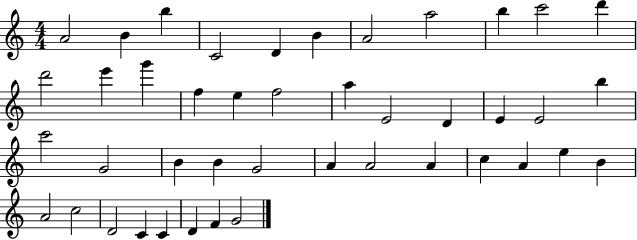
X:1
T:
M:4/4
L:1/8
K:C
A4 B2 b2 | C4 D2 B2 | A4 a4 | b2 c'4 d'2 |
d'4 e'2 g'2 | f2 e2 f4 | a2 E4 D2 | E2 E4 b2 |
c'4 G4 | B2 B2 G4 | A2 A4 A2 | c2 A2 e2 B2 |
A4 c4 | D4 C2 C2 | D2 F2 G4 |]